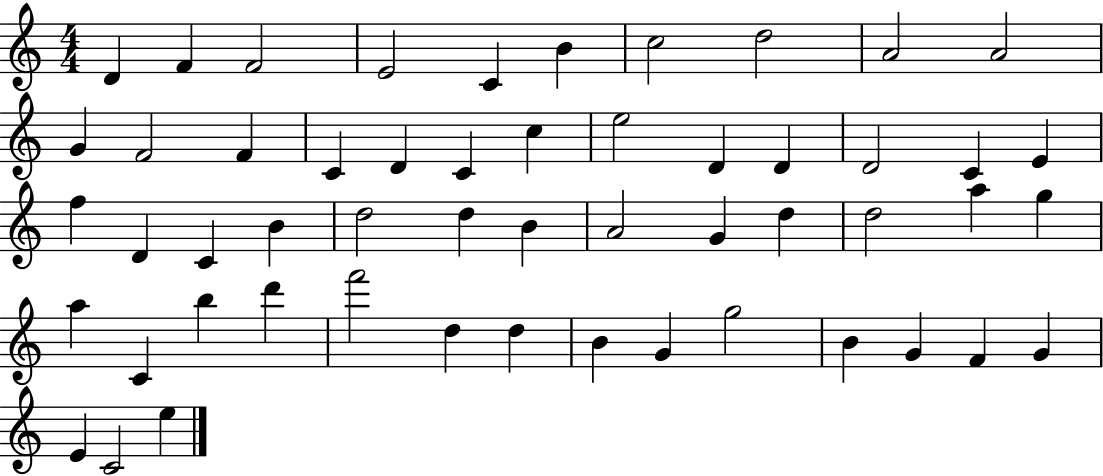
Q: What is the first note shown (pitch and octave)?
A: D4